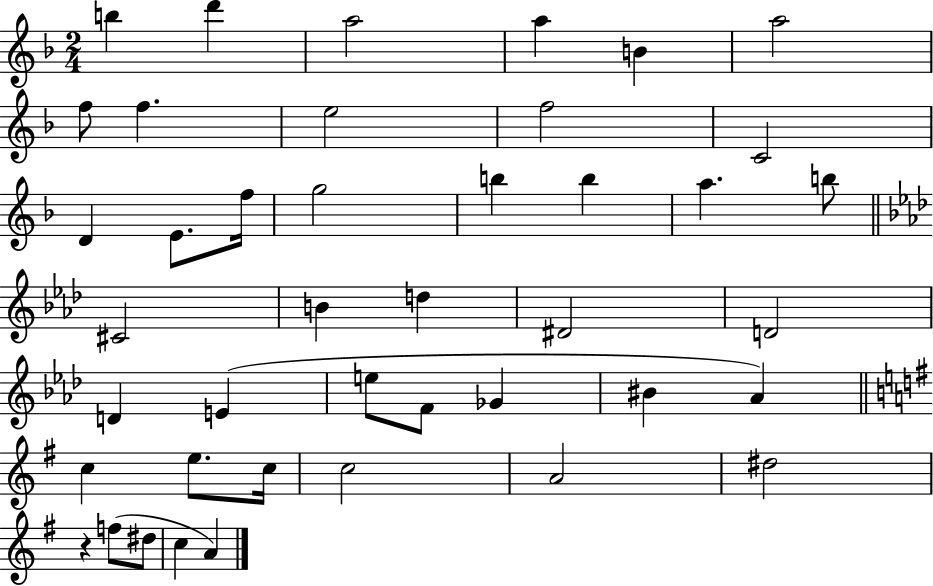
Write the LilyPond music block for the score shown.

{
  \clef treble
  \numericTimeSignature
  \time 2/4
  \key f \major
  b''4 d'''4 | a''2 | a''4 b'4 | a''2 | \break f''8 f''4. | e''2 | f''2 | c'2 | \break d'4 e'8. f''16 | g''2 | b''4 b''4 | a''4. b''8 | \break \bar "||" \break \key aes \major cis'2 | b'4 d''4 | dis'2 | d'2 | \break d'4 e'4( | e''8 f'8 ges'4 | bis'4 aes'4) | \bar "||" \break \key g \major c''4 e''8. c''16 | c''2 | a'2 | dis''2 | \break r4 f''8( dis''8 | c''4 a'4) | \bar "|."
}